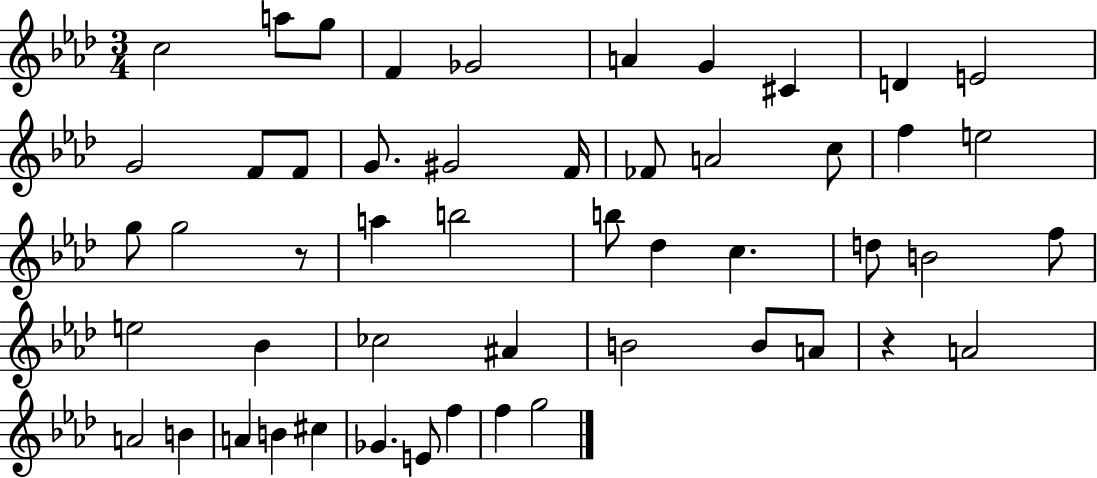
{
  \clef treble
  \numericTimeSignature
  \time 3/4
  \key aes \major
  c''2 a''8 g''8 | f'4 ges'2 | a'4 g'4 cis'4 | d'4 e'2 | \break g'2 f'8 f'8 | g'8. gis'2 f'16 | fes'8 a'2 c''8 | f''4 e''2 | \break g''8 g''2 r8 | a''4 b''2 | b''8 des''4 c''4. | d''8 b'2 f''8 | \break e''2 bes'4 | ces''2 ais'4 | b'2 b'8 a'8 | r4 a'2 | \break a'2 b'4 | a'4 b'4 cis''4 | ges'4. e'8 f''4 | f''4 g''2 | \break \bar "|."
}